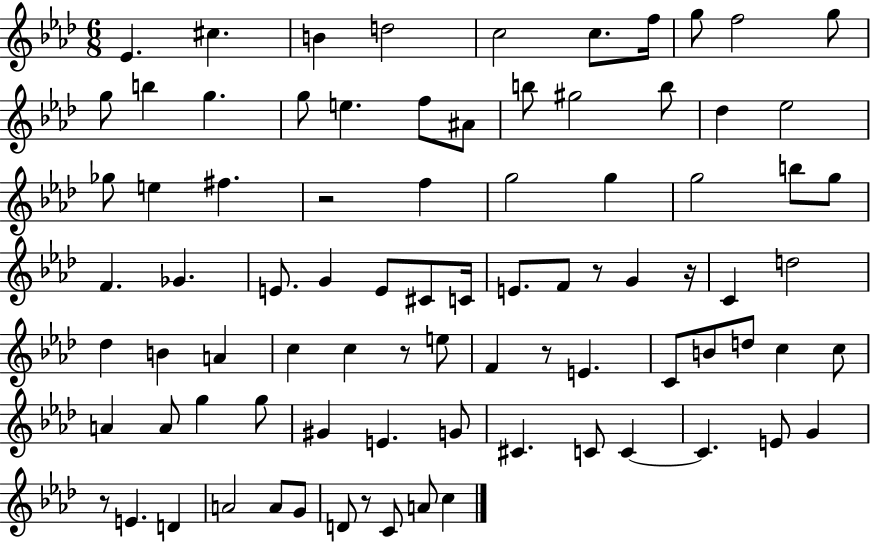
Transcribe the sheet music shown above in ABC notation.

X:1
T:
M:6/8
L:1/8
K:Ab
E3 ^c3 | =B2 =d4 | c4 c3/2 f/2 | g f4 g |
g =b2 g3 | g =e3 f ^A | =b ^g4 =b | d2 e4 |
_g =e2 ^f3 | z4 f2 | g4 g2 | g4 =b g |
F3 _G3 | =E3/2 G2 =E ^C =C/2 | =E3/2 F z G2 z/2 | C2 =d4 |
d2 =B2 =A2 | c2 c2 z =e | F2 z =E3 | C =B =d c2 c |
=A2 =A g2 g | ^G2 =E3 =G | ^C3 =C =C2- | C3 =E G2 |
z =E3 =D2 | =A4 =A G | =D z C =A c2 |]